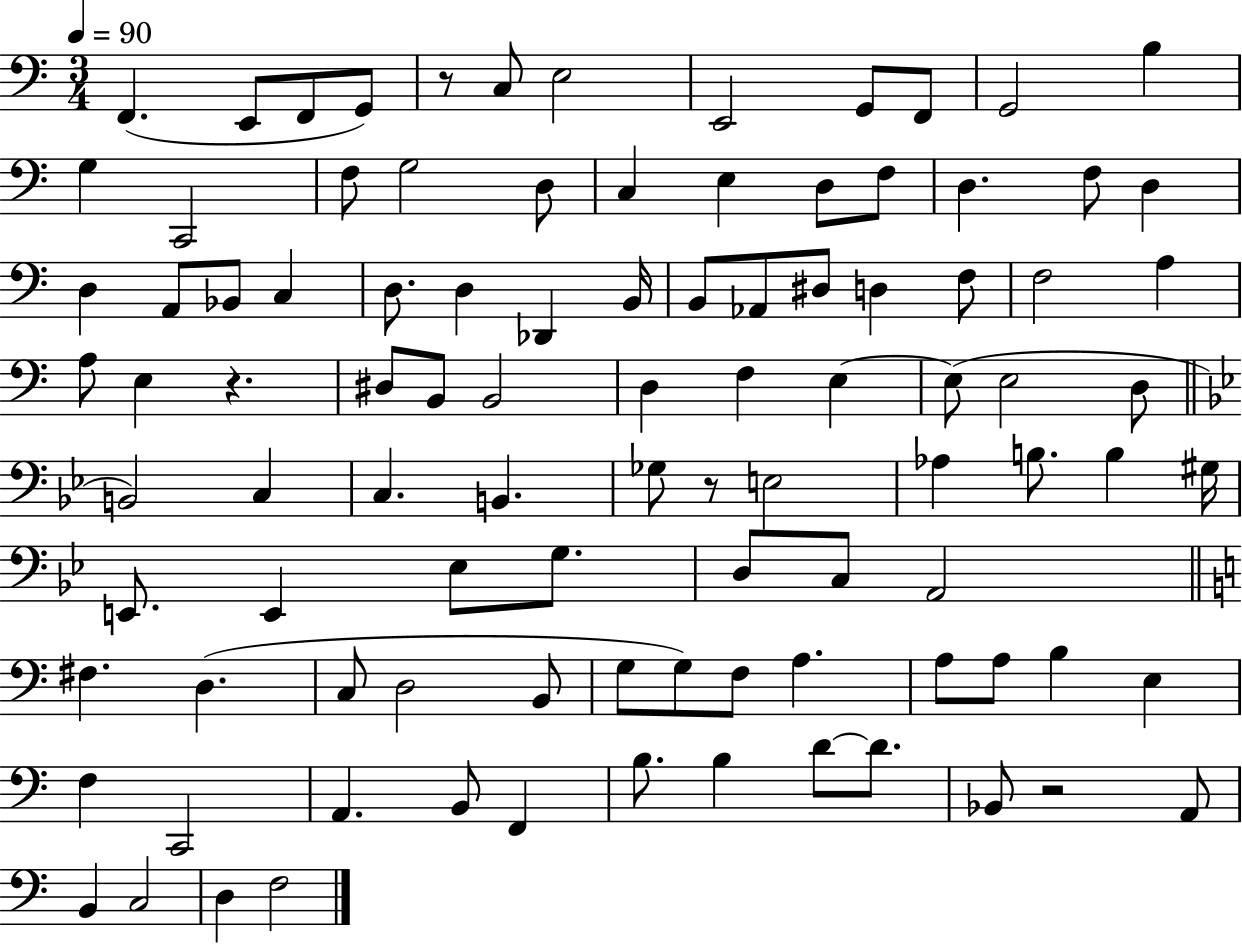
F2/q. E2/e F2/e G2/e R/e C3/e E3/h E2/h G2/e F2/e G2/h B3/q G3/q C2/h F3/e G3/h D3/e C3/q E3/q D3/e F3/e D3/q. F3/e D3/q D3/q A2/e Bb2/e C3/q D3/e. D3/q Db2/q B2/s B2/e Ab2/e D#3/e D3/q F3/e F3/h A3/q A3/e E3/q R/q. D#3/e B2/e B2/h D3/q F3/q E3/q E3/e E3/h D3/e B2/h C3/q C3/q. B2/q. Gb3/e R/e E3/h Ab3/q B3/e. B3/q G#3/s E2/e. E2/q Eb3/e G3/e. D3/e C3/e A2/h F#3/q. D3/q. C3/e D3/h B2/e G3/e G3/e F3/e A3/q. A3/e A3/e B3/q E3/q F3/q C2/h A2/q. B2/e F2/q B3/e. B3/q D4/e D4/e. Bb2/e R/h A2/e B2/q C3/h D3/q F3/h